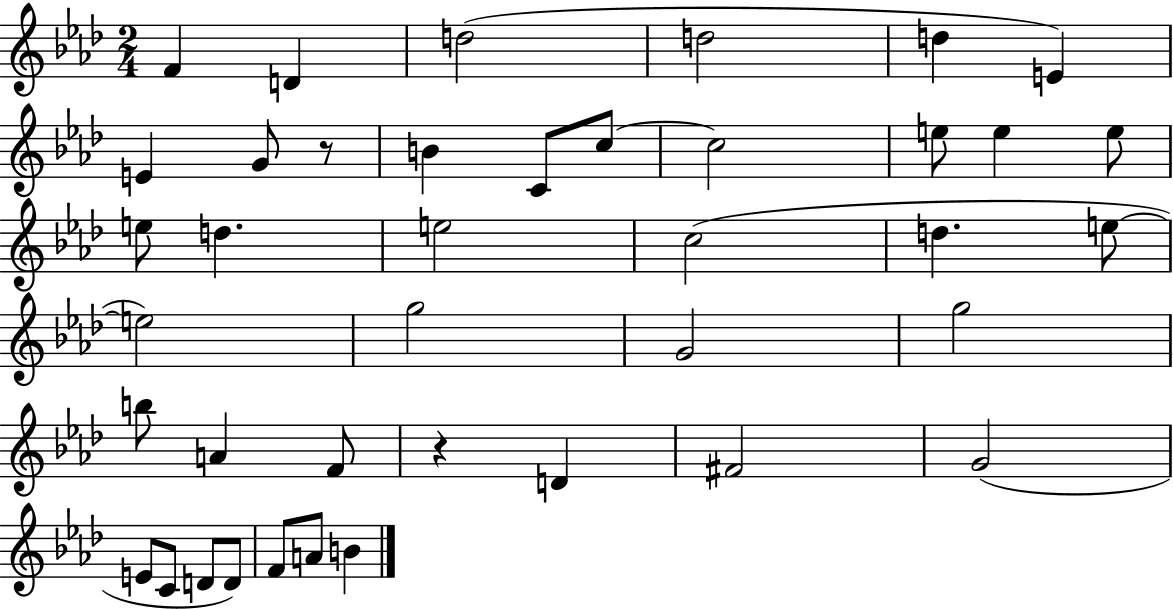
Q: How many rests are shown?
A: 2